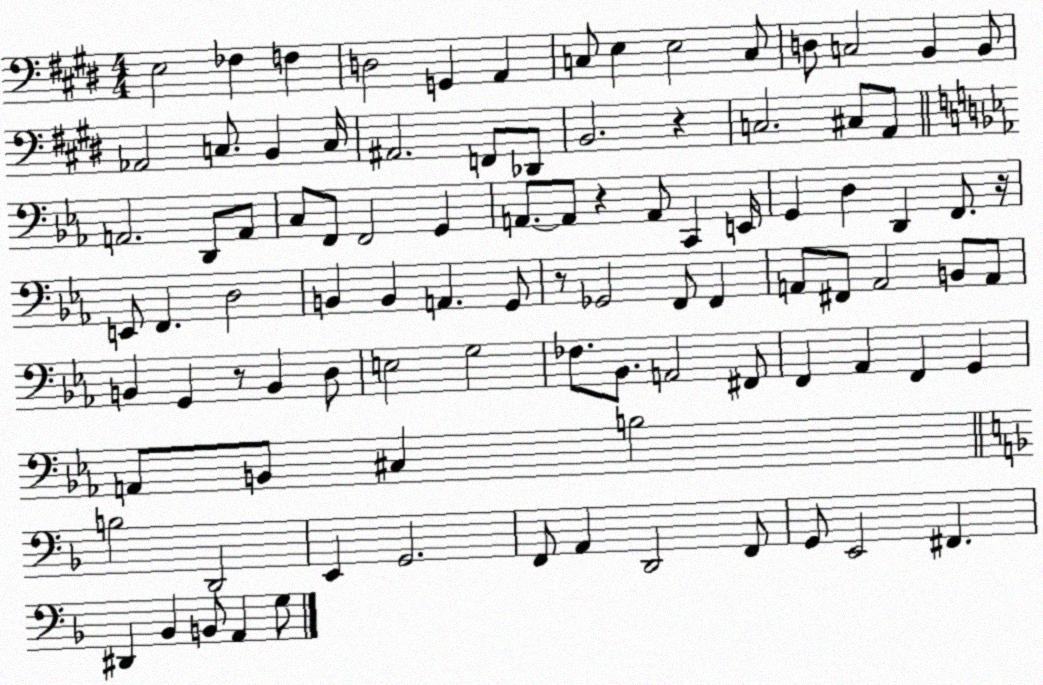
X:1
T:
M:4/4
L:1/8
K:E clef=bass
E,4 _F,2 =F,2 | =D,4 =G,,2 A,,2 | =C, E,2 E,4 =C, | =D, =C,4 B,,2 B,, |
_A,,4 =C,3/2 B,,2 =C,/2 | ^A,,6 =F,, _D,, | B,,6 z2 | =C,6 ^C, A,, ||
K:Cm clef=bass
=A,,6 D,, =A,, | C, F,, F,,4 G,,2 | =A,,3/2- =A,, z2 =A,, C,,2 =E,,/2 | G,,2 D,2 D,,2 F,,3/2 z/2 |
=E,, F,,3 D,4 | =B,,2 =B,,2 =A,,3 G,, | z _G,,4 F,, F,,2 | =A,, ^F,, =A,,4 =B,, =A,, |
=B,,2 G,,2 z =B,,2 D, | =E,4 G,4 | _F,3/2 B,,3/2 =A,,4 ^F,, | F,,2 A,,2 F,,2 G,,2 |
=A,, =B,, ^C,2 =B,4 ||
K:Dm clef=bass
=B,4 D,,4 | E,,2 G,,6 | F,, A,,2 D,,4 F,, | G,, E,,4 ^F,,3 |
^D,,2 B,,2 =B,, A,,2 G, |]